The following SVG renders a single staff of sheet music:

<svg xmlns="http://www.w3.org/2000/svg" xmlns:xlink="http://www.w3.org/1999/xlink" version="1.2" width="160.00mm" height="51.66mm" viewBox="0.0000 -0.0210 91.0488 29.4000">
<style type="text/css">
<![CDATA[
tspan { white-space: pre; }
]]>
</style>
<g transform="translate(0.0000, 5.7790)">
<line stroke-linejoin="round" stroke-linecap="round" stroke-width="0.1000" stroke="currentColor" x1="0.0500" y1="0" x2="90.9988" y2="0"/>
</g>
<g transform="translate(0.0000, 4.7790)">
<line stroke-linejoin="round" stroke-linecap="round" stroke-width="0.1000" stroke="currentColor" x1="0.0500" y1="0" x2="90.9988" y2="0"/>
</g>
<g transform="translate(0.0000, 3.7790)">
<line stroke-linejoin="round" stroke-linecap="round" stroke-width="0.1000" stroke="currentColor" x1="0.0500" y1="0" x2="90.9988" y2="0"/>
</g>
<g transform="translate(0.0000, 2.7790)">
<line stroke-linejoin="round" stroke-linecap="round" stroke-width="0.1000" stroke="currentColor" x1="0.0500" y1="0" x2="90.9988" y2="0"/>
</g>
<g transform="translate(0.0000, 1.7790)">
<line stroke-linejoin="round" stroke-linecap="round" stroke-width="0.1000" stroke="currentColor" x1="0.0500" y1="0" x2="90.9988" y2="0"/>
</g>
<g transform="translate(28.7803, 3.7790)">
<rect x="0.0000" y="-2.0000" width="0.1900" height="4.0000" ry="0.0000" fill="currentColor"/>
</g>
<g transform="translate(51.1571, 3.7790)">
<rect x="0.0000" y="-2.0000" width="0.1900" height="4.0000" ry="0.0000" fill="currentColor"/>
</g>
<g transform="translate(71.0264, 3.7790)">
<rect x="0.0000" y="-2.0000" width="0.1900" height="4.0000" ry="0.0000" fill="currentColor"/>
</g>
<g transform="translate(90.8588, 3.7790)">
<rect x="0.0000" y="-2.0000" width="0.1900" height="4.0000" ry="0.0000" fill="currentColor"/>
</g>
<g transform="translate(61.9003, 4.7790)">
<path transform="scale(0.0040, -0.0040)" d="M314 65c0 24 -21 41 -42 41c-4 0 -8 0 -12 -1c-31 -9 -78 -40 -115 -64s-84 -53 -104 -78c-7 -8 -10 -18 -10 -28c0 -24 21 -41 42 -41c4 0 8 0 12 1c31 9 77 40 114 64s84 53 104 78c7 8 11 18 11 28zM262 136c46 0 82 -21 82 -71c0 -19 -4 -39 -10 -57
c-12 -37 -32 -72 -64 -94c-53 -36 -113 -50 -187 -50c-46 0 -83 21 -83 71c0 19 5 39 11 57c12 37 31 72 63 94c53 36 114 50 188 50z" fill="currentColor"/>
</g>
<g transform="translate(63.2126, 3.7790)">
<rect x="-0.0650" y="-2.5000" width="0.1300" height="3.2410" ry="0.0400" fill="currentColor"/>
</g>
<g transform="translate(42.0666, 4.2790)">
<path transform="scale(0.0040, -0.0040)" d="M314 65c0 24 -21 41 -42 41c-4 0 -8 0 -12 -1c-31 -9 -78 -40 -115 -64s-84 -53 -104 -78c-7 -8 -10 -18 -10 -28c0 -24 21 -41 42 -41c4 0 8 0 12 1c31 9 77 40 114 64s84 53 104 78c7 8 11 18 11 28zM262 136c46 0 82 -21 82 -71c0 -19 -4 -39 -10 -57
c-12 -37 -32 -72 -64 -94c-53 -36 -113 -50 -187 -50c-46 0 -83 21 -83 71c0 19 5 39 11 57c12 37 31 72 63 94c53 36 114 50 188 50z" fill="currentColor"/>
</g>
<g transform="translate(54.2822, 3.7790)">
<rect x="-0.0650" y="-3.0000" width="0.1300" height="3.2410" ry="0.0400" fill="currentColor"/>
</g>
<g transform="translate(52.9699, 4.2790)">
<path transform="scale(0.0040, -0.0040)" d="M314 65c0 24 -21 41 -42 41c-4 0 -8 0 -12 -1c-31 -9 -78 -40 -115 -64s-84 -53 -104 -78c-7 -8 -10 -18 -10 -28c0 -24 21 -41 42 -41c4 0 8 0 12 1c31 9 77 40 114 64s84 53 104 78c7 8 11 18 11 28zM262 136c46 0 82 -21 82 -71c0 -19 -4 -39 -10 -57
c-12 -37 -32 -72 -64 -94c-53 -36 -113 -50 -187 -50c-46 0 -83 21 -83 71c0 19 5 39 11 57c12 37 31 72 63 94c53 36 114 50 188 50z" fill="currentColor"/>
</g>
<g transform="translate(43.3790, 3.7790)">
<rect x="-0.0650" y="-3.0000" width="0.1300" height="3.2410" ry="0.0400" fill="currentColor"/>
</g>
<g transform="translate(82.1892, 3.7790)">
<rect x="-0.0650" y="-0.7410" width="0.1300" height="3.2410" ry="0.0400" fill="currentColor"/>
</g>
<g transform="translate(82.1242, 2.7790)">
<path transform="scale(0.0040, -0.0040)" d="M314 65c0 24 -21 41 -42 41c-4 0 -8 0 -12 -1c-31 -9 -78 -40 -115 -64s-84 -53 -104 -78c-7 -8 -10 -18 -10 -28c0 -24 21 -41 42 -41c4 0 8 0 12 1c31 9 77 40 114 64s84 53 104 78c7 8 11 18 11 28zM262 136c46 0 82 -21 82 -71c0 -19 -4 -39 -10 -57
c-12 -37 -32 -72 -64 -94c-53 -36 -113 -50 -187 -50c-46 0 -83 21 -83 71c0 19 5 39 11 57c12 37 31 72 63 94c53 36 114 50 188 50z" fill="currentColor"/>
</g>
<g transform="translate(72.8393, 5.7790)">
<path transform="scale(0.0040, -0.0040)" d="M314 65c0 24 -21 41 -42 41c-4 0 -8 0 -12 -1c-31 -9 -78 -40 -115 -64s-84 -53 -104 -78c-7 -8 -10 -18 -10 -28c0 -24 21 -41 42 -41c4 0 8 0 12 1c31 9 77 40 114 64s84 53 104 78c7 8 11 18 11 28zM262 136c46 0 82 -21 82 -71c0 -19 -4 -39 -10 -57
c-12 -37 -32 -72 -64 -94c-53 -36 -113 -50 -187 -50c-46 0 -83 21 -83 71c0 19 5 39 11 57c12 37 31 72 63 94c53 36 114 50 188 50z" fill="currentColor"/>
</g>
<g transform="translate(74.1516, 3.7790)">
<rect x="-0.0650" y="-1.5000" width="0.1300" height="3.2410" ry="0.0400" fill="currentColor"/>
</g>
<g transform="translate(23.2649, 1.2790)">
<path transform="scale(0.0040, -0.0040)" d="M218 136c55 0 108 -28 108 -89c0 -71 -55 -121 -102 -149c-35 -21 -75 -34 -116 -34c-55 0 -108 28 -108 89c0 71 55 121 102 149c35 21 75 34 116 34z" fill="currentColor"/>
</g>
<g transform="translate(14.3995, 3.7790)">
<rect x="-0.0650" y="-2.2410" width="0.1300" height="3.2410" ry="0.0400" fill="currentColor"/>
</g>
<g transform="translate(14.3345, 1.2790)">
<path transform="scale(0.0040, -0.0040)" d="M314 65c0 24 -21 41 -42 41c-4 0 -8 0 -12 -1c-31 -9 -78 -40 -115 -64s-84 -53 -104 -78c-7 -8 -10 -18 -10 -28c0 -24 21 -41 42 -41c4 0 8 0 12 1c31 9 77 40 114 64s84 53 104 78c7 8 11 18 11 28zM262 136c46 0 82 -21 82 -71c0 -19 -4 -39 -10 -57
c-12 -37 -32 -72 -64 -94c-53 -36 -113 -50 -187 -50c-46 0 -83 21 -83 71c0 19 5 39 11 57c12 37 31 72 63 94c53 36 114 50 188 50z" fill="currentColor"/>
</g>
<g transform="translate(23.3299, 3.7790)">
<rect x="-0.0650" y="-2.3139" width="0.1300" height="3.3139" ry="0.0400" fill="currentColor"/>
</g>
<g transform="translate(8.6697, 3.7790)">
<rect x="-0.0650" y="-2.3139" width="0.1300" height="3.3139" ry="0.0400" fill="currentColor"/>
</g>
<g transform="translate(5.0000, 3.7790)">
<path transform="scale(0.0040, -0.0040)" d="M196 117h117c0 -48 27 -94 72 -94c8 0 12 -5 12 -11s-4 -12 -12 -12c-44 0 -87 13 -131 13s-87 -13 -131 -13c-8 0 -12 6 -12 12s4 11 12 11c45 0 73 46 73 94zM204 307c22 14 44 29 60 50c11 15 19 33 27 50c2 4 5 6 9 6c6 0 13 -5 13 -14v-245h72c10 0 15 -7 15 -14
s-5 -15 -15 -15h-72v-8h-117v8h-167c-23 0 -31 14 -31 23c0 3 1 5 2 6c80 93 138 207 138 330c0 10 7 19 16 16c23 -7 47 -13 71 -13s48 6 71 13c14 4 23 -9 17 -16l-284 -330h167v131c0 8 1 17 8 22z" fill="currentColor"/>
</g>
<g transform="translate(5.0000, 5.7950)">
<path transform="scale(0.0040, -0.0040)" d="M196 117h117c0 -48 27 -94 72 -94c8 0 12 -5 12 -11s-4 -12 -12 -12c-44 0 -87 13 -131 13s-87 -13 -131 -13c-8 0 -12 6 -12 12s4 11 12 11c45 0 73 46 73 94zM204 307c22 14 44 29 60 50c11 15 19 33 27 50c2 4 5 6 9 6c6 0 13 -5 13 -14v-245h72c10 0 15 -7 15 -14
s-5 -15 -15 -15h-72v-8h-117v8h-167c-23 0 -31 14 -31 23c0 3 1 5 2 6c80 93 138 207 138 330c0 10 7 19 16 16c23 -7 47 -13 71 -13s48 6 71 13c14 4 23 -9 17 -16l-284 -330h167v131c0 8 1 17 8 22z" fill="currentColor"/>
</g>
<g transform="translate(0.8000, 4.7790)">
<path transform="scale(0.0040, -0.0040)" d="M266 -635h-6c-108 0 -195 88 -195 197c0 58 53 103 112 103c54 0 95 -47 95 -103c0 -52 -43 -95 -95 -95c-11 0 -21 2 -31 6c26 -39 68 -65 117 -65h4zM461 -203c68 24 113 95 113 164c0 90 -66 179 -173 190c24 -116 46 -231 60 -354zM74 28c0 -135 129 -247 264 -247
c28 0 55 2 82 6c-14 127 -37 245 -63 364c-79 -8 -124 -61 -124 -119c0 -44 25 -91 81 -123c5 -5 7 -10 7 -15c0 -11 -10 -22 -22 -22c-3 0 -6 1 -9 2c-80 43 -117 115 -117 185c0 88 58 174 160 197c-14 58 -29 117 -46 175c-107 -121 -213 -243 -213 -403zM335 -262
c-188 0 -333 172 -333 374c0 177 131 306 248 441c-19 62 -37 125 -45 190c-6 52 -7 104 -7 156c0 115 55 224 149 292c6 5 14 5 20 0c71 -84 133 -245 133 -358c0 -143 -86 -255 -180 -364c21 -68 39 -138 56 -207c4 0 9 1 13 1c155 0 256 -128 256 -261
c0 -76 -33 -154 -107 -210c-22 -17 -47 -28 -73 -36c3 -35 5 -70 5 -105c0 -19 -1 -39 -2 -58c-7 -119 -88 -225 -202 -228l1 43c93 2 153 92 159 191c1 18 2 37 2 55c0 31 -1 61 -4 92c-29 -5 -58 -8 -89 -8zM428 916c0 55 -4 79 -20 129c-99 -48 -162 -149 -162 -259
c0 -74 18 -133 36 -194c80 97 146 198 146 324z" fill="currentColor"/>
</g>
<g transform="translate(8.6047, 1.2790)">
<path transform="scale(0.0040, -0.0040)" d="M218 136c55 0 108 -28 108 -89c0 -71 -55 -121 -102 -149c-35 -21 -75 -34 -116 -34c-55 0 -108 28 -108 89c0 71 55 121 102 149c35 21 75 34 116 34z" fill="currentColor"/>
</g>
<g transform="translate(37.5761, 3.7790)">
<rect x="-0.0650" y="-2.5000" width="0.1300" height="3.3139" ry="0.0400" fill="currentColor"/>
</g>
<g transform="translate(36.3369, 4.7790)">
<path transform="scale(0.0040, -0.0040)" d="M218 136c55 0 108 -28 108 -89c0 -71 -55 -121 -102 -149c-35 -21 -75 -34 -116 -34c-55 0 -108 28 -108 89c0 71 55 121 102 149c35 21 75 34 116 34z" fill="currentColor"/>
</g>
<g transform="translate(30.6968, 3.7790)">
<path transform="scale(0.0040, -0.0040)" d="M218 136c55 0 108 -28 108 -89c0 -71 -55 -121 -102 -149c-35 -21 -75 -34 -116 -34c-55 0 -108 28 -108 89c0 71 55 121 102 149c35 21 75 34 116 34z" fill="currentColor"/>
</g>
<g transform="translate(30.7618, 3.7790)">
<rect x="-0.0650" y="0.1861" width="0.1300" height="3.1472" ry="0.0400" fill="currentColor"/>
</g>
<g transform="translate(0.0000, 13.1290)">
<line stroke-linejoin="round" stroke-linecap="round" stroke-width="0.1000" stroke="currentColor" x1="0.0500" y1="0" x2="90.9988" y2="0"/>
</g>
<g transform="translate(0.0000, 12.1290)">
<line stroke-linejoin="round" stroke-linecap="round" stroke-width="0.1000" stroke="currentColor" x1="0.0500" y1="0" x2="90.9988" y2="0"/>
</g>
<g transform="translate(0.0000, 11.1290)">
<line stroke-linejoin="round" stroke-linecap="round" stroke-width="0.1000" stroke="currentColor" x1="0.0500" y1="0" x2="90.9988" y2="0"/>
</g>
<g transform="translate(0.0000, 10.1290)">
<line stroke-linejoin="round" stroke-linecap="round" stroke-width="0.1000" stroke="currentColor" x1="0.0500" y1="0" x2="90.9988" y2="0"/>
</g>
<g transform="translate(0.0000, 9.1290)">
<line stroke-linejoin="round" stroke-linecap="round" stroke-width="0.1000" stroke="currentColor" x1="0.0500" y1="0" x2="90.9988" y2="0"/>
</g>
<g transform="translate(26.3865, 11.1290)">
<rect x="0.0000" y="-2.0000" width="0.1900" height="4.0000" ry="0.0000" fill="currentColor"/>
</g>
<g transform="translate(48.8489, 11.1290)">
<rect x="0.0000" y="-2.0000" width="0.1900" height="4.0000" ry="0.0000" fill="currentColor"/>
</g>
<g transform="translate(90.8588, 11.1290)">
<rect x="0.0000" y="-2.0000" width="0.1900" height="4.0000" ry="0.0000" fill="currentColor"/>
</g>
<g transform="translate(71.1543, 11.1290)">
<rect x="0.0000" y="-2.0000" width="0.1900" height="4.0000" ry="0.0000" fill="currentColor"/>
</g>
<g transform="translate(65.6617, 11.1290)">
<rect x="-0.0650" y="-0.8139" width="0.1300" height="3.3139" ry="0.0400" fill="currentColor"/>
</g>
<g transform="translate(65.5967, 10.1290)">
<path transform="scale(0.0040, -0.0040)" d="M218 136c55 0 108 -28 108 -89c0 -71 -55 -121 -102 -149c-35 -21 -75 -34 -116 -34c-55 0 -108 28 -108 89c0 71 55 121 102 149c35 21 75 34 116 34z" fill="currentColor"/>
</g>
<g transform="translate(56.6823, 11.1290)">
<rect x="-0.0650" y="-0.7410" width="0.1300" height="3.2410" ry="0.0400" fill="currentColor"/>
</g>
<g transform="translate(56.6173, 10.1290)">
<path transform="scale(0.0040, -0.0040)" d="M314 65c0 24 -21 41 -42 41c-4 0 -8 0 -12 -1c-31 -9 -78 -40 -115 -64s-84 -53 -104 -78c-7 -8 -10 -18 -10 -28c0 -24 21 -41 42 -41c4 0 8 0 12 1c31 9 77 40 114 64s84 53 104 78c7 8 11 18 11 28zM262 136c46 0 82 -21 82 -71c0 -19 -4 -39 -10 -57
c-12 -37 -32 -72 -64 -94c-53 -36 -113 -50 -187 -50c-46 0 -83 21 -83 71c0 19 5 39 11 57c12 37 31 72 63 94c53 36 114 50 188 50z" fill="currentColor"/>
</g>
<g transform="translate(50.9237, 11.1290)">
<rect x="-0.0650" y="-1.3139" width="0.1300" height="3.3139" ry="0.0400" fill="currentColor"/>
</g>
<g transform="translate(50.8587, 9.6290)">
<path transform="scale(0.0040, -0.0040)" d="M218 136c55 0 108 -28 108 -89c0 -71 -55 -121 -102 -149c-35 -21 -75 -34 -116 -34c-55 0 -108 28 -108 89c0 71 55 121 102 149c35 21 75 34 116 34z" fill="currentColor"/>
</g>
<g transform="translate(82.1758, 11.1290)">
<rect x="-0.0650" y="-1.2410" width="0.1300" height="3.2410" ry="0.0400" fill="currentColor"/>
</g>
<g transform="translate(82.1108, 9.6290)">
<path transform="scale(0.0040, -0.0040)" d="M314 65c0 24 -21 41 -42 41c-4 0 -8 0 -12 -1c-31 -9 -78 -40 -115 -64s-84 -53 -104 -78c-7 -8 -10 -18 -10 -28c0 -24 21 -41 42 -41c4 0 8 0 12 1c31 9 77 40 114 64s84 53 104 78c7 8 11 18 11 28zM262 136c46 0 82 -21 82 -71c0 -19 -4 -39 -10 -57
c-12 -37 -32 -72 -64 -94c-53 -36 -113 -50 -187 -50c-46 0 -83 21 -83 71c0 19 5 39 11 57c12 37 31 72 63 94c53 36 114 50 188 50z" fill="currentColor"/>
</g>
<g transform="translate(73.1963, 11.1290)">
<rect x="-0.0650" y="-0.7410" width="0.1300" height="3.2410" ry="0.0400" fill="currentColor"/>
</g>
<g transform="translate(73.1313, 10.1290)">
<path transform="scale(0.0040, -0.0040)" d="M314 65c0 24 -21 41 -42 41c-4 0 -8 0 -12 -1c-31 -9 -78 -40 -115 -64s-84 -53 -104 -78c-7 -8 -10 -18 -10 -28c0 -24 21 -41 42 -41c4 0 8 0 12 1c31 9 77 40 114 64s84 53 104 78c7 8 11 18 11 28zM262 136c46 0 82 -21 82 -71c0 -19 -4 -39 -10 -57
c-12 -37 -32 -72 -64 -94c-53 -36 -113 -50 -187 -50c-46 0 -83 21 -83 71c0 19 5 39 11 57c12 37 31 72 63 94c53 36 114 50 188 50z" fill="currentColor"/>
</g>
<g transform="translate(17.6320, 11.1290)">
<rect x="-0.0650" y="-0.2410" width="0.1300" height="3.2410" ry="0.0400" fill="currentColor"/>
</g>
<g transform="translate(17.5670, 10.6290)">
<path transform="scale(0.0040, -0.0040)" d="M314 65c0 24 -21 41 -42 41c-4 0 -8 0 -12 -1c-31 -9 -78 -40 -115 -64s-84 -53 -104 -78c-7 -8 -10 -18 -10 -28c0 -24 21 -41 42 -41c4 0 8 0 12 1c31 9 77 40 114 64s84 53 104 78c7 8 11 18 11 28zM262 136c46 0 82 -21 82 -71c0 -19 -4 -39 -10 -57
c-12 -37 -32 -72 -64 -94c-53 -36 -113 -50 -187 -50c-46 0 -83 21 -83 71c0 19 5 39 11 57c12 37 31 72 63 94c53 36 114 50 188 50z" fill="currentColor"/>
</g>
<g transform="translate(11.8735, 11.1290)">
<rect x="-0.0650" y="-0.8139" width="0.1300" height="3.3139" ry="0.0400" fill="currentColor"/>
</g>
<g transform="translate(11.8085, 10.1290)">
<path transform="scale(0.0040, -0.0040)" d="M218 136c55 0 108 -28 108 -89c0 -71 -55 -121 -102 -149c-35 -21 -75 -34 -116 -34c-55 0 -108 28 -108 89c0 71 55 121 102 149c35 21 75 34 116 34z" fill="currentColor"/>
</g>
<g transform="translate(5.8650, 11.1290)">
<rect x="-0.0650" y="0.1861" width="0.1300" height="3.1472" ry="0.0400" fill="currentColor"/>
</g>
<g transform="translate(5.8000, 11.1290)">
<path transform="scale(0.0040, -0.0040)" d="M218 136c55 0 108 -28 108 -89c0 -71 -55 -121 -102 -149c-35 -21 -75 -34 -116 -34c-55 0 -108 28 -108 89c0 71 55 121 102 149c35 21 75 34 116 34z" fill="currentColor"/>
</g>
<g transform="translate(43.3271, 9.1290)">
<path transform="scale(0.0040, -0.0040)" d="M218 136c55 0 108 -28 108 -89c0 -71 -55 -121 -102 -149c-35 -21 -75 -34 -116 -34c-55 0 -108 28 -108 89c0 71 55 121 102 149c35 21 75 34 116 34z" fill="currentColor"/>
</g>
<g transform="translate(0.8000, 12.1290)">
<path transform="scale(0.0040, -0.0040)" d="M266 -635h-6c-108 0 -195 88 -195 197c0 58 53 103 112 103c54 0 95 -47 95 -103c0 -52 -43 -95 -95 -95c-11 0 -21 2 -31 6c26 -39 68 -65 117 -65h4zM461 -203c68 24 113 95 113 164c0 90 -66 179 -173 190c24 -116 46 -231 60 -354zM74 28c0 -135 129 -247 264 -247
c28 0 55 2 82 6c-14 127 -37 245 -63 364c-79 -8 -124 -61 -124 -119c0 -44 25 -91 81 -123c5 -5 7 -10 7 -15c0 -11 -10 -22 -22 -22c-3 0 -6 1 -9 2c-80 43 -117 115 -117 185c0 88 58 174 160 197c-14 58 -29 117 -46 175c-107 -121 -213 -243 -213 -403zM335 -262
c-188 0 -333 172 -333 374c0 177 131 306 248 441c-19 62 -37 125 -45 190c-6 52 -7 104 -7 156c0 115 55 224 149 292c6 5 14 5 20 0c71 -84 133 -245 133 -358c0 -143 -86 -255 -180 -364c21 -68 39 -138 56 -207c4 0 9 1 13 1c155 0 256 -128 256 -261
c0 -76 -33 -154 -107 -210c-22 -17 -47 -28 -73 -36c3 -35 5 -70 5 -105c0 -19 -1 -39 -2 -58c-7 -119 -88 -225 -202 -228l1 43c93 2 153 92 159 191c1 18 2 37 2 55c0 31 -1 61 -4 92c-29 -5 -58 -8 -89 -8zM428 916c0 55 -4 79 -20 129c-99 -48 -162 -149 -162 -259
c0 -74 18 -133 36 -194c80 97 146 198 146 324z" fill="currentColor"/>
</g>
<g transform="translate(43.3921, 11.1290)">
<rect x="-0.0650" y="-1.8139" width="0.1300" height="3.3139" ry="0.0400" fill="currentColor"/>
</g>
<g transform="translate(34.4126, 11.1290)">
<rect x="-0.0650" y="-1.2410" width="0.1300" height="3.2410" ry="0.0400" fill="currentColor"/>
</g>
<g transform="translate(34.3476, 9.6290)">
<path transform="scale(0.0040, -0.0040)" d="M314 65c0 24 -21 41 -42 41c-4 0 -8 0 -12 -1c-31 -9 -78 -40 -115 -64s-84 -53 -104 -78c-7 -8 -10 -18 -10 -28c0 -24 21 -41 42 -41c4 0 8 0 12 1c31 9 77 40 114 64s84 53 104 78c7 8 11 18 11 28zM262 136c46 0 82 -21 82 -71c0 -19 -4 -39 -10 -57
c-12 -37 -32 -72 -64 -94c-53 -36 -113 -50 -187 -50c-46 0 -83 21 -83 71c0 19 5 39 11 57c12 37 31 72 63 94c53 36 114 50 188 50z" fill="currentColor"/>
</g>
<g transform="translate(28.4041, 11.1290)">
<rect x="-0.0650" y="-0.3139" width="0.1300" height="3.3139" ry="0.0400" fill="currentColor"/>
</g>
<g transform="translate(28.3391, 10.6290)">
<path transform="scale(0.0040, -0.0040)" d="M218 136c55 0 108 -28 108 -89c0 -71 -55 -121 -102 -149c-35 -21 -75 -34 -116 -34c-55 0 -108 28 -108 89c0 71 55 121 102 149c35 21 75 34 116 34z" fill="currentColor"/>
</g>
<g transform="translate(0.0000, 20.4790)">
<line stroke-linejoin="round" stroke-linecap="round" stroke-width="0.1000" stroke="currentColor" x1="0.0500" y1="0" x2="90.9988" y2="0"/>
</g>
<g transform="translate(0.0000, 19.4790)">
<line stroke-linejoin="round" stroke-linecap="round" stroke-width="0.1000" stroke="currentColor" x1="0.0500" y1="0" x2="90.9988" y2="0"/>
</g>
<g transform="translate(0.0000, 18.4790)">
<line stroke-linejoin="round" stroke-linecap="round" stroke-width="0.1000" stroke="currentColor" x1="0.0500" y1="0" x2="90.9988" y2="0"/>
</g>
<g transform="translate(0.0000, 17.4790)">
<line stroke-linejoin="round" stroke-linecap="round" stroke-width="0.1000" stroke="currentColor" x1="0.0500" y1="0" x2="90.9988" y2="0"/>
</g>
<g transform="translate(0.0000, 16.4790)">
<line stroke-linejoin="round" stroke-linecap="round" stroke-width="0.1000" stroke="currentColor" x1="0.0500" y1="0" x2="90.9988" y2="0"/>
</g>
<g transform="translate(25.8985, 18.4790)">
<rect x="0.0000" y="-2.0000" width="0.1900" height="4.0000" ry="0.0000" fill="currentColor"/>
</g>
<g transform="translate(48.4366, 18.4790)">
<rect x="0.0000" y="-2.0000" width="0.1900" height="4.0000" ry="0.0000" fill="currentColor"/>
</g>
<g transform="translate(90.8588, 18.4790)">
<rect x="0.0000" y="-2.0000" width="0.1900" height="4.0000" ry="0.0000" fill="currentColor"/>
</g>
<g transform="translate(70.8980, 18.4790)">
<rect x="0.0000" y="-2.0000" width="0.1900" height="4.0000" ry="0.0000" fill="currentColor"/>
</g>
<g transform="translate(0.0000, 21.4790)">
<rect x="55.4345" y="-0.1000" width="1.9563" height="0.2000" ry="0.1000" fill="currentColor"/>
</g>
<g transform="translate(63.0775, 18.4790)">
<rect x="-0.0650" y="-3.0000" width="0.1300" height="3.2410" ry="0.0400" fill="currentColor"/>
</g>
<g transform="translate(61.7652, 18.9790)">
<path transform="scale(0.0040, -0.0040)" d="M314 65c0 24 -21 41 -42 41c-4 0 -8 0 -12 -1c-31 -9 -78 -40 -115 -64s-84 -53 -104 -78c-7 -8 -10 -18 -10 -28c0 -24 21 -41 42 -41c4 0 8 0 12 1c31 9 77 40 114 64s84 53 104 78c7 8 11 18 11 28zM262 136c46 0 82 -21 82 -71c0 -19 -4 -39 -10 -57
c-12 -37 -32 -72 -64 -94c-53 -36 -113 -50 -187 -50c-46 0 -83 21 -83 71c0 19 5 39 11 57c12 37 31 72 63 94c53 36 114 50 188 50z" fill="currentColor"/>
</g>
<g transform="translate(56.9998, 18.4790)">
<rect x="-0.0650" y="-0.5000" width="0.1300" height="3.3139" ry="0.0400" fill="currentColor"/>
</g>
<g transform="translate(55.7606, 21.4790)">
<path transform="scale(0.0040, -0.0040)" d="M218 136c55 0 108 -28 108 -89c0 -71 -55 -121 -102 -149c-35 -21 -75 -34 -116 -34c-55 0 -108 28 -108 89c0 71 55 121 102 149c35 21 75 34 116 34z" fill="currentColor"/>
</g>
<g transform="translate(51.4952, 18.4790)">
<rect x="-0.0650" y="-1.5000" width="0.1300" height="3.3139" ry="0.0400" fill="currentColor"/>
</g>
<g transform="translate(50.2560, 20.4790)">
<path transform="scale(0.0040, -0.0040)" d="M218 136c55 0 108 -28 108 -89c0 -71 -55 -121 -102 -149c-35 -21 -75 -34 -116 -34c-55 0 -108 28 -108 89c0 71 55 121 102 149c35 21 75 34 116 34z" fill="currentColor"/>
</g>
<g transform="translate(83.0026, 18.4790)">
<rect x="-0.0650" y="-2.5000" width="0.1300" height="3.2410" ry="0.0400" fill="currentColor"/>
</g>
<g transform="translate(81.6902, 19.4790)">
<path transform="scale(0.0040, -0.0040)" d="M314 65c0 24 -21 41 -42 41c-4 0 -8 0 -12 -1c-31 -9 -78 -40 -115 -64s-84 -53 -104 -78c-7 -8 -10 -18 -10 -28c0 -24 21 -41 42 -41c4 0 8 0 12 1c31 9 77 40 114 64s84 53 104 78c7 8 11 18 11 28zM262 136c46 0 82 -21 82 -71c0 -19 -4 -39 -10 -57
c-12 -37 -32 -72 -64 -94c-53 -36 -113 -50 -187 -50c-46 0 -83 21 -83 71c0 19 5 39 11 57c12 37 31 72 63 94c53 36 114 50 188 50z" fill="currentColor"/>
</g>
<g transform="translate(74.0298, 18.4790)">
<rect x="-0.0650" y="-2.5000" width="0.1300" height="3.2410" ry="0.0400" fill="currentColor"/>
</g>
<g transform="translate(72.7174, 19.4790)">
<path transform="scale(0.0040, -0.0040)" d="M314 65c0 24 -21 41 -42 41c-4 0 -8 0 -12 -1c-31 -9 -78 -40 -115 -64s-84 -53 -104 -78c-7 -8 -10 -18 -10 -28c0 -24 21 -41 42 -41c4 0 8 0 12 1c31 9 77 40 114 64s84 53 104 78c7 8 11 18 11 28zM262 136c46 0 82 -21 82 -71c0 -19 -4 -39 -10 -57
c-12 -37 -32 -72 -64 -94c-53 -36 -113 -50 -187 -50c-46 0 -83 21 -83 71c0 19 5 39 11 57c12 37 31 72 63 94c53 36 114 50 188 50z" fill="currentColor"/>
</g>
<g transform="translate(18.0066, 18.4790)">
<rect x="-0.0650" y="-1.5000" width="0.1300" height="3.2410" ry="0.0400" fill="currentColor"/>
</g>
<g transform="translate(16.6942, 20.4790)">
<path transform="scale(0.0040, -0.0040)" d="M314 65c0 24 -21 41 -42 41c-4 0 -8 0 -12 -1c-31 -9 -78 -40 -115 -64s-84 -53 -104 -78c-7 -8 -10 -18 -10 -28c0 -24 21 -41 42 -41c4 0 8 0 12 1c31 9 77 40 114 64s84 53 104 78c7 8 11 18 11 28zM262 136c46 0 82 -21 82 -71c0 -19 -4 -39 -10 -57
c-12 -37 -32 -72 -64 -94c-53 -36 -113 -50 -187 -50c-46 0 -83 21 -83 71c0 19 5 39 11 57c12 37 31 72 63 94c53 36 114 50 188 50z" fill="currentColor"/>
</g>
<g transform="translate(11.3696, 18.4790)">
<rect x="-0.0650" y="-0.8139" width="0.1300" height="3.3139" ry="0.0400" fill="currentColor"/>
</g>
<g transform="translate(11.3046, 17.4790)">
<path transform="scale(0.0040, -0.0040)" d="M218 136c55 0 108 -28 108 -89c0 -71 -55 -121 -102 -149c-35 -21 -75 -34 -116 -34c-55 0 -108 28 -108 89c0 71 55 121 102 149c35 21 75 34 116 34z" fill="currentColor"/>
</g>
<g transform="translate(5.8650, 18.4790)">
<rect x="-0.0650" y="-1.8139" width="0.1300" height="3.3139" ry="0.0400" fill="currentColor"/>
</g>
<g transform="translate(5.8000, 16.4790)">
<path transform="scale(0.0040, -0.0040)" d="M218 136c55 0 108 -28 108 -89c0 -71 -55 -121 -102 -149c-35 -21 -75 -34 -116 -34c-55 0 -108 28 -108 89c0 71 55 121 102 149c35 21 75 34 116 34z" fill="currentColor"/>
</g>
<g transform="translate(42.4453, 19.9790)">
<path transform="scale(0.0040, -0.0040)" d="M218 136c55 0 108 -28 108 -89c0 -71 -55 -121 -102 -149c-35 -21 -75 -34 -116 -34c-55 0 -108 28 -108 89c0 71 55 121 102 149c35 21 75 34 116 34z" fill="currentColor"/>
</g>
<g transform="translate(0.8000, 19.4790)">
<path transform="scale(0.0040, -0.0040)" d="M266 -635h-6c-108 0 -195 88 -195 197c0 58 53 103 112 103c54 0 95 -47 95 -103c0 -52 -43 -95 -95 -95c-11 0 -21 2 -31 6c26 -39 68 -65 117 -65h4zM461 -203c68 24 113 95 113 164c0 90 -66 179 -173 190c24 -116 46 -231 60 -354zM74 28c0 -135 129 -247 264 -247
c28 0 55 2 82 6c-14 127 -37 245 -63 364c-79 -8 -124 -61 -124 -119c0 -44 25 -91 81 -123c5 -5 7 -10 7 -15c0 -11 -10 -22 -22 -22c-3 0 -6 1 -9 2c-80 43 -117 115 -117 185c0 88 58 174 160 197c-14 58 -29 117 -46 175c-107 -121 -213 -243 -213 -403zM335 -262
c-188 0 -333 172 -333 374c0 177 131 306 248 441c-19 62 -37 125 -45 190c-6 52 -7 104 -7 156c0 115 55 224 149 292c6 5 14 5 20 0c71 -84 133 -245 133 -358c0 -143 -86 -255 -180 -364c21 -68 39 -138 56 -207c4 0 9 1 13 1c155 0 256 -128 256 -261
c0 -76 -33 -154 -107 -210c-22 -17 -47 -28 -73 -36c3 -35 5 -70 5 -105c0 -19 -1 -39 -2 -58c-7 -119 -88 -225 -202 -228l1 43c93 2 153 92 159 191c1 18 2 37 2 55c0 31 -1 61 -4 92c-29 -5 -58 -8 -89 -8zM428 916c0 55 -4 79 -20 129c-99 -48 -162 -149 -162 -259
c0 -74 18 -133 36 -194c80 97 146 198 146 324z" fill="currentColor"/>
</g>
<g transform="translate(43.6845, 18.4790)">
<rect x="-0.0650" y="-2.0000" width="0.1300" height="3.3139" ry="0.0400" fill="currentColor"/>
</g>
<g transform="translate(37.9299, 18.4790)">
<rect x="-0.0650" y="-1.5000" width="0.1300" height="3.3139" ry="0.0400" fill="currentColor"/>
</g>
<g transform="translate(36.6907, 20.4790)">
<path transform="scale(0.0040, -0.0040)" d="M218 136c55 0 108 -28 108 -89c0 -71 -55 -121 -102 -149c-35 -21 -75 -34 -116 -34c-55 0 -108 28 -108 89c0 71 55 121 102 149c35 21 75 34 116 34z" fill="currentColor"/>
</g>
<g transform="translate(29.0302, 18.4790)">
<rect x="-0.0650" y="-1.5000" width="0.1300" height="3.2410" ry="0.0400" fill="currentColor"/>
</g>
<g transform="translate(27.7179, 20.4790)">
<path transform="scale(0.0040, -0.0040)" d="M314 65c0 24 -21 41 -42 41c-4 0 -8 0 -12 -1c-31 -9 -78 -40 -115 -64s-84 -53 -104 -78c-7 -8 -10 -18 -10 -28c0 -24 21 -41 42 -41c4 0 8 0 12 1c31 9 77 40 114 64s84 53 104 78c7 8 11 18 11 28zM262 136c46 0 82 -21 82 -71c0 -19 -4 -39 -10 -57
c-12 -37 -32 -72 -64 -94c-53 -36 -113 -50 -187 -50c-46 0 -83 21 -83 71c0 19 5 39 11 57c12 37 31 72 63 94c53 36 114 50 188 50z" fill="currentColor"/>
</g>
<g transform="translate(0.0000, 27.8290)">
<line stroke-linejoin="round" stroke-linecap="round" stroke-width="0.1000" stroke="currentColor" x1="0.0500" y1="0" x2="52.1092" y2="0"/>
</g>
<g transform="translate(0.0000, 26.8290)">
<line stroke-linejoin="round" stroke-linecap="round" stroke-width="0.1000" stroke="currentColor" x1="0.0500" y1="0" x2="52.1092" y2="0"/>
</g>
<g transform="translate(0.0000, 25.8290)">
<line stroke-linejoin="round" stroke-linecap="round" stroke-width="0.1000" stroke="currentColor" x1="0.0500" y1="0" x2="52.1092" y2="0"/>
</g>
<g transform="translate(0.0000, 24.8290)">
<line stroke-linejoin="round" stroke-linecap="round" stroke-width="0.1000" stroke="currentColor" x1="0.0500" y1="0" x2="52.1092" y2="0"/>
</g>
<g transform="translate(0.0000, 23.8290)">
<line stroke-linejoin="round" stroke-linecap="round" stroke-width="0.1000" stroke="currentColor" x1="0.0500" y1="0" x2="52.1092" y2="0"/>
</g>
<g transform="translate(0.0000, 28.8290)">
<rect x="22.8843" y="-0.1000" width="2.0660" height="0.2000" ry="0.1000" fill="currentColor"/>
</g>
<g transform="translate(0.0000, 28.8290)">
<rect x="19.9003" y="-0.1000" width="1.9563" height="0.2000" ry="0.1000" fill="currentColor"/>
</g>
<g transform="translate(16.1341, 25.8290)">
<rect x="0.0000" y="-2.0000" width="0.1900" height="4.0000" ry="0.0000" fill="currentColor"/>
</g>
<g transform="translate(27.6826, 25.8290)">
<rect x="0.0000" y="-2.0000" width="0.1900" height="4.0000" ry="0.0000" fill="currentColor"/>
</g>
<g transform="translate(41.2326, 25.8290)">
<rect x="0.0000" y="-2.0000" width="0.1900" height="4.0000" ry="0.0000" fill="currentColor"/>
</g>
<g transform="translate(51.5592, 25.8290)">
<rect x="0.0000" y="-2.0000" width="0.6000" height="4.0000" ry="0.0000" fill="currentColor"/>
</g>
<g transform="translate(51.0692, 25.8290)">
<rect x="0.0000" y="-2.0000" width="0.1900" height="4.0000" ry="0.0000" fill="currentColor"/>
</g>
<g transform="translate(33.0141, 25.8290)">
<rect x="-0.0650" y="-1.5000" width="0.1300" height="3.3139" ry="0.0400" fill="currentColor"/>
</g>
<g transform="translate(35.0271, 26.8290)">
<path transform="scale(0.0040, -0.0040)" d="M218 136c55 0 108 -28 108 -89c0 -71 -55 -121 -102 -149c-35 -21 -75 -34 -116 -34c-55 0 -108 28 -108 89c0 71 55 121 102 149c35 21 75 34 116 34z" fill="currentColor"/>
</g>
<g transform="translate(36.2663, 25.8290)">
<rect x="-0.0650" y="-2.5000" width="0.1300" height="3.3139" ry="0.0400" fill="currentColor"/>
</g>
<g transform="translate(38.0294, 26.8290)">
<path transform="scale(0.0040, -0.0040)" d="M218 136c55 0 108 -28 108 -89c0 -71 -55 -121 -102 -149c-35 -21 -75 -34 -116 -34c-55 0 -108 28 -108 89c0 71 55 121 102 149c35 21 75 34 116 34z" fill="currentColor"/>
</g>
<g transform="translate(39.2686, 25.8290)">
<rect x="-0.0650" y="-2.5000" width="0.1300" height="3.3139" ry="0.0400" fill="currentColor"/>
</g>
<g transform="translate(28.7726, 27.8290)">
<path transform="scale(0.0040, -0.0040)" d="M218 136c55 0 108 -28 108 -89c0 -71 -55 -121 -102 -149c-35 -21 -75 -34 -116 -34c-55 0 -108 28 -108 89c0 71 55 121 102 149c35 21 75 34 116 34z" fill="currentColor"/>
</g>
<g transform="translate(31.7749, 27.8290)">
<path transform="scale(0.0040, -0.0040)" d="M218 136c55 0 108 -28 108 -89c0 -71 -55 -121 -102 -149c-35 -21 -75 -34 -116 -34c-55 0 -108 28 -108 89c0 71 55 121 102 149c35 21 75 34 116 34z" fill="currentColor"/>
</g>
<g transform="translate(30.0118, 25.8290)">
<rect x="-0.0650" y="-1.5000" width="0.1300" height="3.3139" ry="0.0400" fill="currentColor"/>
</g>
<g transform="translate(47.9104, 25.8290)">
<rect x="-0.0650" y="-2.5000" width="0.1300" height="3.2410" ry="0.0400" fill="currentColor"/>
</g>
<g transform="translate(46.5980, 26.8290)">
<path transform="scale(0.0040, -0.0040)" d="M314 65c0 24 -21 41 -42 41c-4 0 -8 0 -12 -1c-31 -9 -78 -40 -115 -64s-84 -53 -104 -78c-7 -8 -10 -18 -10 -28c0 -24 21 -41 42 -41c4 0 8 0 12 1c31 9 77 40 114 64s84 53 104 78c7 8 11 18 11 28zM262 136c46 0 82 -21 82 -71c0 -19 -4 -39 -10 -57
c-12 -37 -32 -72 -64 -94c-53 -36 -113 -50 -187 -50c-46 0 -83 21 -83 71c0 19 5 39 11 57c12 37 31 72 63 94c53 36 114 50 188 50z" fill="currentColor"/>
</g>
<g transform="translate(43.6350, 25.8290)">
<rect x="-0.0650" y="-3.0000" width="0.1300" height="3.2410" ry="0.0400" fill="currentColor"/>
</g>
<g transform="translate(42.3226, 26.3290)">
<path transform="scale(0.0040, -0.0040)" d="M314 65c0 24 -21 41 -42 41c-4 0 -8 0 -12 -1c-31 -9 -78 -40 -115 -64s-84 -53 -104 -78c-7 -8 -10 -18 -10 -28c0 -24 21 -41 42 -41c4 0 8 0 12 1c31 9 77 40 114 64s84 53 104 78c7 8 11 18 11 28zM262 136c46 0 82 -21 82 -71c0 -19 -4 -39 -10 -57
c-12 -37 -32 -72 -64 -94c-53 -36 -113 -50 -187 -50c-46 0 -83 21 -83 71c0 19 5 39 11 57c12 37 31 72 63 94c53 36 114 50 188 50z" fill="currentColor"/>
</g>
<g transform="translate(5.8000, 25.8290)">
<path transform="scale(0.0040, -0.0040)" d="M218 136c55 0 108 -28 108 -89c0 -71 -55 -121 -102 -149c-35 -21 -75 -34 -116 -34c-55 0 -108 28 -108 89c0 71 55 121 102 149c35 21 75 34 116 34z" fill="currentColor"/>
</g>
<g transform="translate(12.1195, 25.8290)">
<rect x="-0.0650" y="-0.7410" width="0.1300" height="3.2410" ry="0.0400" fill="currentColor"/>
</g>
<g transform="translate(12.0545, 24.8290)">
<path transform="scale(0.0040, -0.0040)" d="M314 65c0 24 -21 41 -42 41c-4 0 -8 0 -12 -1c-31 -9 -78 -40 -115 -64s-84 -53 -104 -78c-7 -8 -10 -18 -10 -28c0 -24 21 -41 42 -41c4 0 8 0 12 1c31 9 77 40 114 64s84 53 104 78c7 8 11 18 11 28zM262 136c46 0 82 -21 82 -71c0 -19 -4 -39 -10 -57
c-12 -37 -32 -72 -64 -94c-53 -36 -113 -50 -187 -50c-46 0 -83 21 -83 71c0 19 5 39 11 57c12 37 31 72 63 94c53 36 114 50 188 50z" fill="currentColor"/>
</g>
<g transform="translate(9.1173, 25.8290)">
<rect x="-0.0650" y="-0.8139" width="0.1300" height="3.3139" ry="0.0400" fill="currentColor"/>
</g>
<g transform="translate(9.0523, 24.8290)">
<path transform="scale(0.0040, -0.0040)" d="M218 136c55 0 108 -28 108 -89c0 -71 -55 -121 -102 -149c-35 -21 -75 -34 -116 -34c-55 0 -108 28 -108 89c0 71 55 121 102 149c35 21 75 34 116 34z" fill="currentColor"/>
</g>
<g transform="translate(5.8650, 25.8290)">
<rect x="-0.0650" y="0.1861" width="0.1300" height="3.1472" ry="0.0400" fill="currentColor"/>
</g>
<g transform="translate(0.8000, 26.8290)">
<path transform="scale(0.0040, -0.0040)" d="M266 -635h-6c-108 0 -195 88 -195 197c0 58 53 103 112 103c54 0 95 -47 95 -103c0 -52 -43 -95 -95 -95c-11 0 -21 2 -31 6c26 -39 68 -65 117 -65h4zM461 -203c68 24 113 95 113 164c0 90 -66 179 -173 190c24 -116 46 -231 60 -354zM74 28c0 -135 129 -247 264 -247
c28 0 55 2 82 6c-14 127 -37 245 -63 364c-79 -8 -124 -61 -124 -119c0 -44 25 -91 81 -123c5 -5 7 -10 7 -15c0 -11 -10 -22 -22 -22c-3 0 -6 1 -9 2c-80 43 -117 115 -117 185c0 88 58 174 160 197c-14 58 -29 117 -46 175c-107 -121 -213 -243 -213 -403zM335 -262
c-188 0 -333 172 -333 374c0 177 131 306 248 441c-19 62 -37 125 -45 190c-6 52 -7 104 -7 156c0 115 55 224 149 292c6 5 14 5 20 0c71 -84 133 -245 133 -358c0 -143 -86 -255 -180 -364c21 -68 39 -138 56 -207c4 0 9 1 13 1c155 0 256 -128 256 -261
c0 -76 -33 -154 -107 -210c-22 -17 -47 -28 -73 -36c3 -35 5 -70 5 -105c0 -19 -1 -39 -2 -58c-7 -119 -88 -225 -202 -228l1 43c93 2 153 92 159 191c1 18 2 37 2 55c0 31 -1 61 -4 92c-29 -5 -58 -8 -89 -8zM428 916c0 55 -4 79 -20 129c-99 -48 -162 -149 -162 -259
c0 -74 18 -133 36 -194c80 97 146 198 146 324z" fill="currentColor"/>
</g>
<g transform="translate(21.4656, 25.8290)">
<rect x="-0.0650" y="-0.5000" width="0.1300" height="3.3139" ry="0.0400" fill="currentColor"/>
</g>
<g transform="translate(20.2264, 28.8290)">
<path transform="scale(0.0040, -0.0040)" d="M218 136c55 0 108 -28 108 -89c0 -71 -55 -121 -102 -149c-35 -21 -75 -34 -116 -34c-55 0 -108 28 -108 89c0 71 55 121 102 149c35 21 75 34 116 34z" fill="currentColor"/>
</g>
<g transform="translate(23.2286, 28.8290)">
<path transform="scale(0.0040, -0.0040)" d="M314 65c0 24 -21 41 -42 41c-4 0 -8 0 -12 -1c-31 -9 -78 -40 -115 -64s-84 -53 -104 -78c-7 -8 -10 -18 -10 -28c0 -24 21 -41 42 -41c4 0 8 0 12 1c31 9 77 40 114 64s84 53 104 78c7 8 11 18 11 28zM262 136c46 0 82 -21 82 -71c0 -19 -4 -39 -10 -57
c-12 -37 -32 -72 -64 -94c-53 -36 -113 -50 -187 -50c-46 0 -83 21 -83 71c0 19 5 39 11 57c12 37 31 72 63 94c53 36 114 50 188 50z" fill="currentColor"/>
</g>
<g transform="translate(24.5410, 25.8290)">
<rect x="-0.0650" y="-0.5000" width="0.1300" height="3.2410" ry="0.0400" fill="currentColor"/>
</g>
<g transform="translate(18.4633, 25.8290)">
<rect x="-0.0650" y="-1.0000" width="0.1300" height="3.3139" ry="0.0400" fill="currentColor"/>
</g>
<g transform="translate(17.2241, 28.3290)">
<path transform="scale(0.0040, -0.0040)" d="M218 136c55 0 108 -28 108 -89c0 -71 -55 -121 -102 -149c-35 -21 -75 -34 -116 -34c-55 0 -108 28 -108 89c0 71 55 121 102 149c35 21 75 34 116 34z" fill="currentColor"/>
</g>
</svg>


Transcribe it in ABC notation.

X:1
T:
M:4/4
L:1/8
K:C
g2 g4 g2 | B2 G2 A4 | A4 G4 | E4 d4 |
B2 d2 c4 | c2 e4 f2 | e2 d4 d2 | d4 e4 |
f2 d2 E4 | E4 E2 F2 | E2 C2 A4 | G4 G4 |
B2 d2 d4 | D2 C2 C4 | E2 E2 G2 G2 | A4 G4 |]